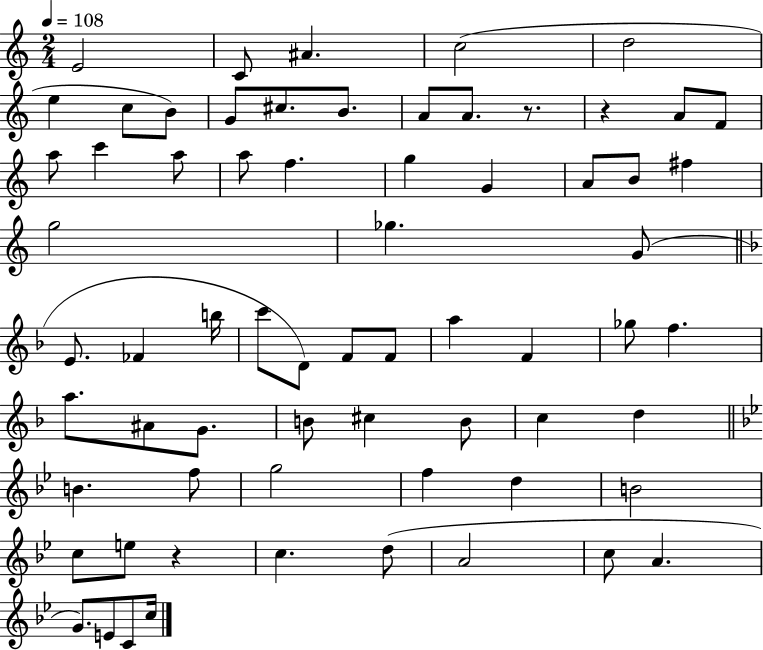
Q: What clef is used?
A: treble